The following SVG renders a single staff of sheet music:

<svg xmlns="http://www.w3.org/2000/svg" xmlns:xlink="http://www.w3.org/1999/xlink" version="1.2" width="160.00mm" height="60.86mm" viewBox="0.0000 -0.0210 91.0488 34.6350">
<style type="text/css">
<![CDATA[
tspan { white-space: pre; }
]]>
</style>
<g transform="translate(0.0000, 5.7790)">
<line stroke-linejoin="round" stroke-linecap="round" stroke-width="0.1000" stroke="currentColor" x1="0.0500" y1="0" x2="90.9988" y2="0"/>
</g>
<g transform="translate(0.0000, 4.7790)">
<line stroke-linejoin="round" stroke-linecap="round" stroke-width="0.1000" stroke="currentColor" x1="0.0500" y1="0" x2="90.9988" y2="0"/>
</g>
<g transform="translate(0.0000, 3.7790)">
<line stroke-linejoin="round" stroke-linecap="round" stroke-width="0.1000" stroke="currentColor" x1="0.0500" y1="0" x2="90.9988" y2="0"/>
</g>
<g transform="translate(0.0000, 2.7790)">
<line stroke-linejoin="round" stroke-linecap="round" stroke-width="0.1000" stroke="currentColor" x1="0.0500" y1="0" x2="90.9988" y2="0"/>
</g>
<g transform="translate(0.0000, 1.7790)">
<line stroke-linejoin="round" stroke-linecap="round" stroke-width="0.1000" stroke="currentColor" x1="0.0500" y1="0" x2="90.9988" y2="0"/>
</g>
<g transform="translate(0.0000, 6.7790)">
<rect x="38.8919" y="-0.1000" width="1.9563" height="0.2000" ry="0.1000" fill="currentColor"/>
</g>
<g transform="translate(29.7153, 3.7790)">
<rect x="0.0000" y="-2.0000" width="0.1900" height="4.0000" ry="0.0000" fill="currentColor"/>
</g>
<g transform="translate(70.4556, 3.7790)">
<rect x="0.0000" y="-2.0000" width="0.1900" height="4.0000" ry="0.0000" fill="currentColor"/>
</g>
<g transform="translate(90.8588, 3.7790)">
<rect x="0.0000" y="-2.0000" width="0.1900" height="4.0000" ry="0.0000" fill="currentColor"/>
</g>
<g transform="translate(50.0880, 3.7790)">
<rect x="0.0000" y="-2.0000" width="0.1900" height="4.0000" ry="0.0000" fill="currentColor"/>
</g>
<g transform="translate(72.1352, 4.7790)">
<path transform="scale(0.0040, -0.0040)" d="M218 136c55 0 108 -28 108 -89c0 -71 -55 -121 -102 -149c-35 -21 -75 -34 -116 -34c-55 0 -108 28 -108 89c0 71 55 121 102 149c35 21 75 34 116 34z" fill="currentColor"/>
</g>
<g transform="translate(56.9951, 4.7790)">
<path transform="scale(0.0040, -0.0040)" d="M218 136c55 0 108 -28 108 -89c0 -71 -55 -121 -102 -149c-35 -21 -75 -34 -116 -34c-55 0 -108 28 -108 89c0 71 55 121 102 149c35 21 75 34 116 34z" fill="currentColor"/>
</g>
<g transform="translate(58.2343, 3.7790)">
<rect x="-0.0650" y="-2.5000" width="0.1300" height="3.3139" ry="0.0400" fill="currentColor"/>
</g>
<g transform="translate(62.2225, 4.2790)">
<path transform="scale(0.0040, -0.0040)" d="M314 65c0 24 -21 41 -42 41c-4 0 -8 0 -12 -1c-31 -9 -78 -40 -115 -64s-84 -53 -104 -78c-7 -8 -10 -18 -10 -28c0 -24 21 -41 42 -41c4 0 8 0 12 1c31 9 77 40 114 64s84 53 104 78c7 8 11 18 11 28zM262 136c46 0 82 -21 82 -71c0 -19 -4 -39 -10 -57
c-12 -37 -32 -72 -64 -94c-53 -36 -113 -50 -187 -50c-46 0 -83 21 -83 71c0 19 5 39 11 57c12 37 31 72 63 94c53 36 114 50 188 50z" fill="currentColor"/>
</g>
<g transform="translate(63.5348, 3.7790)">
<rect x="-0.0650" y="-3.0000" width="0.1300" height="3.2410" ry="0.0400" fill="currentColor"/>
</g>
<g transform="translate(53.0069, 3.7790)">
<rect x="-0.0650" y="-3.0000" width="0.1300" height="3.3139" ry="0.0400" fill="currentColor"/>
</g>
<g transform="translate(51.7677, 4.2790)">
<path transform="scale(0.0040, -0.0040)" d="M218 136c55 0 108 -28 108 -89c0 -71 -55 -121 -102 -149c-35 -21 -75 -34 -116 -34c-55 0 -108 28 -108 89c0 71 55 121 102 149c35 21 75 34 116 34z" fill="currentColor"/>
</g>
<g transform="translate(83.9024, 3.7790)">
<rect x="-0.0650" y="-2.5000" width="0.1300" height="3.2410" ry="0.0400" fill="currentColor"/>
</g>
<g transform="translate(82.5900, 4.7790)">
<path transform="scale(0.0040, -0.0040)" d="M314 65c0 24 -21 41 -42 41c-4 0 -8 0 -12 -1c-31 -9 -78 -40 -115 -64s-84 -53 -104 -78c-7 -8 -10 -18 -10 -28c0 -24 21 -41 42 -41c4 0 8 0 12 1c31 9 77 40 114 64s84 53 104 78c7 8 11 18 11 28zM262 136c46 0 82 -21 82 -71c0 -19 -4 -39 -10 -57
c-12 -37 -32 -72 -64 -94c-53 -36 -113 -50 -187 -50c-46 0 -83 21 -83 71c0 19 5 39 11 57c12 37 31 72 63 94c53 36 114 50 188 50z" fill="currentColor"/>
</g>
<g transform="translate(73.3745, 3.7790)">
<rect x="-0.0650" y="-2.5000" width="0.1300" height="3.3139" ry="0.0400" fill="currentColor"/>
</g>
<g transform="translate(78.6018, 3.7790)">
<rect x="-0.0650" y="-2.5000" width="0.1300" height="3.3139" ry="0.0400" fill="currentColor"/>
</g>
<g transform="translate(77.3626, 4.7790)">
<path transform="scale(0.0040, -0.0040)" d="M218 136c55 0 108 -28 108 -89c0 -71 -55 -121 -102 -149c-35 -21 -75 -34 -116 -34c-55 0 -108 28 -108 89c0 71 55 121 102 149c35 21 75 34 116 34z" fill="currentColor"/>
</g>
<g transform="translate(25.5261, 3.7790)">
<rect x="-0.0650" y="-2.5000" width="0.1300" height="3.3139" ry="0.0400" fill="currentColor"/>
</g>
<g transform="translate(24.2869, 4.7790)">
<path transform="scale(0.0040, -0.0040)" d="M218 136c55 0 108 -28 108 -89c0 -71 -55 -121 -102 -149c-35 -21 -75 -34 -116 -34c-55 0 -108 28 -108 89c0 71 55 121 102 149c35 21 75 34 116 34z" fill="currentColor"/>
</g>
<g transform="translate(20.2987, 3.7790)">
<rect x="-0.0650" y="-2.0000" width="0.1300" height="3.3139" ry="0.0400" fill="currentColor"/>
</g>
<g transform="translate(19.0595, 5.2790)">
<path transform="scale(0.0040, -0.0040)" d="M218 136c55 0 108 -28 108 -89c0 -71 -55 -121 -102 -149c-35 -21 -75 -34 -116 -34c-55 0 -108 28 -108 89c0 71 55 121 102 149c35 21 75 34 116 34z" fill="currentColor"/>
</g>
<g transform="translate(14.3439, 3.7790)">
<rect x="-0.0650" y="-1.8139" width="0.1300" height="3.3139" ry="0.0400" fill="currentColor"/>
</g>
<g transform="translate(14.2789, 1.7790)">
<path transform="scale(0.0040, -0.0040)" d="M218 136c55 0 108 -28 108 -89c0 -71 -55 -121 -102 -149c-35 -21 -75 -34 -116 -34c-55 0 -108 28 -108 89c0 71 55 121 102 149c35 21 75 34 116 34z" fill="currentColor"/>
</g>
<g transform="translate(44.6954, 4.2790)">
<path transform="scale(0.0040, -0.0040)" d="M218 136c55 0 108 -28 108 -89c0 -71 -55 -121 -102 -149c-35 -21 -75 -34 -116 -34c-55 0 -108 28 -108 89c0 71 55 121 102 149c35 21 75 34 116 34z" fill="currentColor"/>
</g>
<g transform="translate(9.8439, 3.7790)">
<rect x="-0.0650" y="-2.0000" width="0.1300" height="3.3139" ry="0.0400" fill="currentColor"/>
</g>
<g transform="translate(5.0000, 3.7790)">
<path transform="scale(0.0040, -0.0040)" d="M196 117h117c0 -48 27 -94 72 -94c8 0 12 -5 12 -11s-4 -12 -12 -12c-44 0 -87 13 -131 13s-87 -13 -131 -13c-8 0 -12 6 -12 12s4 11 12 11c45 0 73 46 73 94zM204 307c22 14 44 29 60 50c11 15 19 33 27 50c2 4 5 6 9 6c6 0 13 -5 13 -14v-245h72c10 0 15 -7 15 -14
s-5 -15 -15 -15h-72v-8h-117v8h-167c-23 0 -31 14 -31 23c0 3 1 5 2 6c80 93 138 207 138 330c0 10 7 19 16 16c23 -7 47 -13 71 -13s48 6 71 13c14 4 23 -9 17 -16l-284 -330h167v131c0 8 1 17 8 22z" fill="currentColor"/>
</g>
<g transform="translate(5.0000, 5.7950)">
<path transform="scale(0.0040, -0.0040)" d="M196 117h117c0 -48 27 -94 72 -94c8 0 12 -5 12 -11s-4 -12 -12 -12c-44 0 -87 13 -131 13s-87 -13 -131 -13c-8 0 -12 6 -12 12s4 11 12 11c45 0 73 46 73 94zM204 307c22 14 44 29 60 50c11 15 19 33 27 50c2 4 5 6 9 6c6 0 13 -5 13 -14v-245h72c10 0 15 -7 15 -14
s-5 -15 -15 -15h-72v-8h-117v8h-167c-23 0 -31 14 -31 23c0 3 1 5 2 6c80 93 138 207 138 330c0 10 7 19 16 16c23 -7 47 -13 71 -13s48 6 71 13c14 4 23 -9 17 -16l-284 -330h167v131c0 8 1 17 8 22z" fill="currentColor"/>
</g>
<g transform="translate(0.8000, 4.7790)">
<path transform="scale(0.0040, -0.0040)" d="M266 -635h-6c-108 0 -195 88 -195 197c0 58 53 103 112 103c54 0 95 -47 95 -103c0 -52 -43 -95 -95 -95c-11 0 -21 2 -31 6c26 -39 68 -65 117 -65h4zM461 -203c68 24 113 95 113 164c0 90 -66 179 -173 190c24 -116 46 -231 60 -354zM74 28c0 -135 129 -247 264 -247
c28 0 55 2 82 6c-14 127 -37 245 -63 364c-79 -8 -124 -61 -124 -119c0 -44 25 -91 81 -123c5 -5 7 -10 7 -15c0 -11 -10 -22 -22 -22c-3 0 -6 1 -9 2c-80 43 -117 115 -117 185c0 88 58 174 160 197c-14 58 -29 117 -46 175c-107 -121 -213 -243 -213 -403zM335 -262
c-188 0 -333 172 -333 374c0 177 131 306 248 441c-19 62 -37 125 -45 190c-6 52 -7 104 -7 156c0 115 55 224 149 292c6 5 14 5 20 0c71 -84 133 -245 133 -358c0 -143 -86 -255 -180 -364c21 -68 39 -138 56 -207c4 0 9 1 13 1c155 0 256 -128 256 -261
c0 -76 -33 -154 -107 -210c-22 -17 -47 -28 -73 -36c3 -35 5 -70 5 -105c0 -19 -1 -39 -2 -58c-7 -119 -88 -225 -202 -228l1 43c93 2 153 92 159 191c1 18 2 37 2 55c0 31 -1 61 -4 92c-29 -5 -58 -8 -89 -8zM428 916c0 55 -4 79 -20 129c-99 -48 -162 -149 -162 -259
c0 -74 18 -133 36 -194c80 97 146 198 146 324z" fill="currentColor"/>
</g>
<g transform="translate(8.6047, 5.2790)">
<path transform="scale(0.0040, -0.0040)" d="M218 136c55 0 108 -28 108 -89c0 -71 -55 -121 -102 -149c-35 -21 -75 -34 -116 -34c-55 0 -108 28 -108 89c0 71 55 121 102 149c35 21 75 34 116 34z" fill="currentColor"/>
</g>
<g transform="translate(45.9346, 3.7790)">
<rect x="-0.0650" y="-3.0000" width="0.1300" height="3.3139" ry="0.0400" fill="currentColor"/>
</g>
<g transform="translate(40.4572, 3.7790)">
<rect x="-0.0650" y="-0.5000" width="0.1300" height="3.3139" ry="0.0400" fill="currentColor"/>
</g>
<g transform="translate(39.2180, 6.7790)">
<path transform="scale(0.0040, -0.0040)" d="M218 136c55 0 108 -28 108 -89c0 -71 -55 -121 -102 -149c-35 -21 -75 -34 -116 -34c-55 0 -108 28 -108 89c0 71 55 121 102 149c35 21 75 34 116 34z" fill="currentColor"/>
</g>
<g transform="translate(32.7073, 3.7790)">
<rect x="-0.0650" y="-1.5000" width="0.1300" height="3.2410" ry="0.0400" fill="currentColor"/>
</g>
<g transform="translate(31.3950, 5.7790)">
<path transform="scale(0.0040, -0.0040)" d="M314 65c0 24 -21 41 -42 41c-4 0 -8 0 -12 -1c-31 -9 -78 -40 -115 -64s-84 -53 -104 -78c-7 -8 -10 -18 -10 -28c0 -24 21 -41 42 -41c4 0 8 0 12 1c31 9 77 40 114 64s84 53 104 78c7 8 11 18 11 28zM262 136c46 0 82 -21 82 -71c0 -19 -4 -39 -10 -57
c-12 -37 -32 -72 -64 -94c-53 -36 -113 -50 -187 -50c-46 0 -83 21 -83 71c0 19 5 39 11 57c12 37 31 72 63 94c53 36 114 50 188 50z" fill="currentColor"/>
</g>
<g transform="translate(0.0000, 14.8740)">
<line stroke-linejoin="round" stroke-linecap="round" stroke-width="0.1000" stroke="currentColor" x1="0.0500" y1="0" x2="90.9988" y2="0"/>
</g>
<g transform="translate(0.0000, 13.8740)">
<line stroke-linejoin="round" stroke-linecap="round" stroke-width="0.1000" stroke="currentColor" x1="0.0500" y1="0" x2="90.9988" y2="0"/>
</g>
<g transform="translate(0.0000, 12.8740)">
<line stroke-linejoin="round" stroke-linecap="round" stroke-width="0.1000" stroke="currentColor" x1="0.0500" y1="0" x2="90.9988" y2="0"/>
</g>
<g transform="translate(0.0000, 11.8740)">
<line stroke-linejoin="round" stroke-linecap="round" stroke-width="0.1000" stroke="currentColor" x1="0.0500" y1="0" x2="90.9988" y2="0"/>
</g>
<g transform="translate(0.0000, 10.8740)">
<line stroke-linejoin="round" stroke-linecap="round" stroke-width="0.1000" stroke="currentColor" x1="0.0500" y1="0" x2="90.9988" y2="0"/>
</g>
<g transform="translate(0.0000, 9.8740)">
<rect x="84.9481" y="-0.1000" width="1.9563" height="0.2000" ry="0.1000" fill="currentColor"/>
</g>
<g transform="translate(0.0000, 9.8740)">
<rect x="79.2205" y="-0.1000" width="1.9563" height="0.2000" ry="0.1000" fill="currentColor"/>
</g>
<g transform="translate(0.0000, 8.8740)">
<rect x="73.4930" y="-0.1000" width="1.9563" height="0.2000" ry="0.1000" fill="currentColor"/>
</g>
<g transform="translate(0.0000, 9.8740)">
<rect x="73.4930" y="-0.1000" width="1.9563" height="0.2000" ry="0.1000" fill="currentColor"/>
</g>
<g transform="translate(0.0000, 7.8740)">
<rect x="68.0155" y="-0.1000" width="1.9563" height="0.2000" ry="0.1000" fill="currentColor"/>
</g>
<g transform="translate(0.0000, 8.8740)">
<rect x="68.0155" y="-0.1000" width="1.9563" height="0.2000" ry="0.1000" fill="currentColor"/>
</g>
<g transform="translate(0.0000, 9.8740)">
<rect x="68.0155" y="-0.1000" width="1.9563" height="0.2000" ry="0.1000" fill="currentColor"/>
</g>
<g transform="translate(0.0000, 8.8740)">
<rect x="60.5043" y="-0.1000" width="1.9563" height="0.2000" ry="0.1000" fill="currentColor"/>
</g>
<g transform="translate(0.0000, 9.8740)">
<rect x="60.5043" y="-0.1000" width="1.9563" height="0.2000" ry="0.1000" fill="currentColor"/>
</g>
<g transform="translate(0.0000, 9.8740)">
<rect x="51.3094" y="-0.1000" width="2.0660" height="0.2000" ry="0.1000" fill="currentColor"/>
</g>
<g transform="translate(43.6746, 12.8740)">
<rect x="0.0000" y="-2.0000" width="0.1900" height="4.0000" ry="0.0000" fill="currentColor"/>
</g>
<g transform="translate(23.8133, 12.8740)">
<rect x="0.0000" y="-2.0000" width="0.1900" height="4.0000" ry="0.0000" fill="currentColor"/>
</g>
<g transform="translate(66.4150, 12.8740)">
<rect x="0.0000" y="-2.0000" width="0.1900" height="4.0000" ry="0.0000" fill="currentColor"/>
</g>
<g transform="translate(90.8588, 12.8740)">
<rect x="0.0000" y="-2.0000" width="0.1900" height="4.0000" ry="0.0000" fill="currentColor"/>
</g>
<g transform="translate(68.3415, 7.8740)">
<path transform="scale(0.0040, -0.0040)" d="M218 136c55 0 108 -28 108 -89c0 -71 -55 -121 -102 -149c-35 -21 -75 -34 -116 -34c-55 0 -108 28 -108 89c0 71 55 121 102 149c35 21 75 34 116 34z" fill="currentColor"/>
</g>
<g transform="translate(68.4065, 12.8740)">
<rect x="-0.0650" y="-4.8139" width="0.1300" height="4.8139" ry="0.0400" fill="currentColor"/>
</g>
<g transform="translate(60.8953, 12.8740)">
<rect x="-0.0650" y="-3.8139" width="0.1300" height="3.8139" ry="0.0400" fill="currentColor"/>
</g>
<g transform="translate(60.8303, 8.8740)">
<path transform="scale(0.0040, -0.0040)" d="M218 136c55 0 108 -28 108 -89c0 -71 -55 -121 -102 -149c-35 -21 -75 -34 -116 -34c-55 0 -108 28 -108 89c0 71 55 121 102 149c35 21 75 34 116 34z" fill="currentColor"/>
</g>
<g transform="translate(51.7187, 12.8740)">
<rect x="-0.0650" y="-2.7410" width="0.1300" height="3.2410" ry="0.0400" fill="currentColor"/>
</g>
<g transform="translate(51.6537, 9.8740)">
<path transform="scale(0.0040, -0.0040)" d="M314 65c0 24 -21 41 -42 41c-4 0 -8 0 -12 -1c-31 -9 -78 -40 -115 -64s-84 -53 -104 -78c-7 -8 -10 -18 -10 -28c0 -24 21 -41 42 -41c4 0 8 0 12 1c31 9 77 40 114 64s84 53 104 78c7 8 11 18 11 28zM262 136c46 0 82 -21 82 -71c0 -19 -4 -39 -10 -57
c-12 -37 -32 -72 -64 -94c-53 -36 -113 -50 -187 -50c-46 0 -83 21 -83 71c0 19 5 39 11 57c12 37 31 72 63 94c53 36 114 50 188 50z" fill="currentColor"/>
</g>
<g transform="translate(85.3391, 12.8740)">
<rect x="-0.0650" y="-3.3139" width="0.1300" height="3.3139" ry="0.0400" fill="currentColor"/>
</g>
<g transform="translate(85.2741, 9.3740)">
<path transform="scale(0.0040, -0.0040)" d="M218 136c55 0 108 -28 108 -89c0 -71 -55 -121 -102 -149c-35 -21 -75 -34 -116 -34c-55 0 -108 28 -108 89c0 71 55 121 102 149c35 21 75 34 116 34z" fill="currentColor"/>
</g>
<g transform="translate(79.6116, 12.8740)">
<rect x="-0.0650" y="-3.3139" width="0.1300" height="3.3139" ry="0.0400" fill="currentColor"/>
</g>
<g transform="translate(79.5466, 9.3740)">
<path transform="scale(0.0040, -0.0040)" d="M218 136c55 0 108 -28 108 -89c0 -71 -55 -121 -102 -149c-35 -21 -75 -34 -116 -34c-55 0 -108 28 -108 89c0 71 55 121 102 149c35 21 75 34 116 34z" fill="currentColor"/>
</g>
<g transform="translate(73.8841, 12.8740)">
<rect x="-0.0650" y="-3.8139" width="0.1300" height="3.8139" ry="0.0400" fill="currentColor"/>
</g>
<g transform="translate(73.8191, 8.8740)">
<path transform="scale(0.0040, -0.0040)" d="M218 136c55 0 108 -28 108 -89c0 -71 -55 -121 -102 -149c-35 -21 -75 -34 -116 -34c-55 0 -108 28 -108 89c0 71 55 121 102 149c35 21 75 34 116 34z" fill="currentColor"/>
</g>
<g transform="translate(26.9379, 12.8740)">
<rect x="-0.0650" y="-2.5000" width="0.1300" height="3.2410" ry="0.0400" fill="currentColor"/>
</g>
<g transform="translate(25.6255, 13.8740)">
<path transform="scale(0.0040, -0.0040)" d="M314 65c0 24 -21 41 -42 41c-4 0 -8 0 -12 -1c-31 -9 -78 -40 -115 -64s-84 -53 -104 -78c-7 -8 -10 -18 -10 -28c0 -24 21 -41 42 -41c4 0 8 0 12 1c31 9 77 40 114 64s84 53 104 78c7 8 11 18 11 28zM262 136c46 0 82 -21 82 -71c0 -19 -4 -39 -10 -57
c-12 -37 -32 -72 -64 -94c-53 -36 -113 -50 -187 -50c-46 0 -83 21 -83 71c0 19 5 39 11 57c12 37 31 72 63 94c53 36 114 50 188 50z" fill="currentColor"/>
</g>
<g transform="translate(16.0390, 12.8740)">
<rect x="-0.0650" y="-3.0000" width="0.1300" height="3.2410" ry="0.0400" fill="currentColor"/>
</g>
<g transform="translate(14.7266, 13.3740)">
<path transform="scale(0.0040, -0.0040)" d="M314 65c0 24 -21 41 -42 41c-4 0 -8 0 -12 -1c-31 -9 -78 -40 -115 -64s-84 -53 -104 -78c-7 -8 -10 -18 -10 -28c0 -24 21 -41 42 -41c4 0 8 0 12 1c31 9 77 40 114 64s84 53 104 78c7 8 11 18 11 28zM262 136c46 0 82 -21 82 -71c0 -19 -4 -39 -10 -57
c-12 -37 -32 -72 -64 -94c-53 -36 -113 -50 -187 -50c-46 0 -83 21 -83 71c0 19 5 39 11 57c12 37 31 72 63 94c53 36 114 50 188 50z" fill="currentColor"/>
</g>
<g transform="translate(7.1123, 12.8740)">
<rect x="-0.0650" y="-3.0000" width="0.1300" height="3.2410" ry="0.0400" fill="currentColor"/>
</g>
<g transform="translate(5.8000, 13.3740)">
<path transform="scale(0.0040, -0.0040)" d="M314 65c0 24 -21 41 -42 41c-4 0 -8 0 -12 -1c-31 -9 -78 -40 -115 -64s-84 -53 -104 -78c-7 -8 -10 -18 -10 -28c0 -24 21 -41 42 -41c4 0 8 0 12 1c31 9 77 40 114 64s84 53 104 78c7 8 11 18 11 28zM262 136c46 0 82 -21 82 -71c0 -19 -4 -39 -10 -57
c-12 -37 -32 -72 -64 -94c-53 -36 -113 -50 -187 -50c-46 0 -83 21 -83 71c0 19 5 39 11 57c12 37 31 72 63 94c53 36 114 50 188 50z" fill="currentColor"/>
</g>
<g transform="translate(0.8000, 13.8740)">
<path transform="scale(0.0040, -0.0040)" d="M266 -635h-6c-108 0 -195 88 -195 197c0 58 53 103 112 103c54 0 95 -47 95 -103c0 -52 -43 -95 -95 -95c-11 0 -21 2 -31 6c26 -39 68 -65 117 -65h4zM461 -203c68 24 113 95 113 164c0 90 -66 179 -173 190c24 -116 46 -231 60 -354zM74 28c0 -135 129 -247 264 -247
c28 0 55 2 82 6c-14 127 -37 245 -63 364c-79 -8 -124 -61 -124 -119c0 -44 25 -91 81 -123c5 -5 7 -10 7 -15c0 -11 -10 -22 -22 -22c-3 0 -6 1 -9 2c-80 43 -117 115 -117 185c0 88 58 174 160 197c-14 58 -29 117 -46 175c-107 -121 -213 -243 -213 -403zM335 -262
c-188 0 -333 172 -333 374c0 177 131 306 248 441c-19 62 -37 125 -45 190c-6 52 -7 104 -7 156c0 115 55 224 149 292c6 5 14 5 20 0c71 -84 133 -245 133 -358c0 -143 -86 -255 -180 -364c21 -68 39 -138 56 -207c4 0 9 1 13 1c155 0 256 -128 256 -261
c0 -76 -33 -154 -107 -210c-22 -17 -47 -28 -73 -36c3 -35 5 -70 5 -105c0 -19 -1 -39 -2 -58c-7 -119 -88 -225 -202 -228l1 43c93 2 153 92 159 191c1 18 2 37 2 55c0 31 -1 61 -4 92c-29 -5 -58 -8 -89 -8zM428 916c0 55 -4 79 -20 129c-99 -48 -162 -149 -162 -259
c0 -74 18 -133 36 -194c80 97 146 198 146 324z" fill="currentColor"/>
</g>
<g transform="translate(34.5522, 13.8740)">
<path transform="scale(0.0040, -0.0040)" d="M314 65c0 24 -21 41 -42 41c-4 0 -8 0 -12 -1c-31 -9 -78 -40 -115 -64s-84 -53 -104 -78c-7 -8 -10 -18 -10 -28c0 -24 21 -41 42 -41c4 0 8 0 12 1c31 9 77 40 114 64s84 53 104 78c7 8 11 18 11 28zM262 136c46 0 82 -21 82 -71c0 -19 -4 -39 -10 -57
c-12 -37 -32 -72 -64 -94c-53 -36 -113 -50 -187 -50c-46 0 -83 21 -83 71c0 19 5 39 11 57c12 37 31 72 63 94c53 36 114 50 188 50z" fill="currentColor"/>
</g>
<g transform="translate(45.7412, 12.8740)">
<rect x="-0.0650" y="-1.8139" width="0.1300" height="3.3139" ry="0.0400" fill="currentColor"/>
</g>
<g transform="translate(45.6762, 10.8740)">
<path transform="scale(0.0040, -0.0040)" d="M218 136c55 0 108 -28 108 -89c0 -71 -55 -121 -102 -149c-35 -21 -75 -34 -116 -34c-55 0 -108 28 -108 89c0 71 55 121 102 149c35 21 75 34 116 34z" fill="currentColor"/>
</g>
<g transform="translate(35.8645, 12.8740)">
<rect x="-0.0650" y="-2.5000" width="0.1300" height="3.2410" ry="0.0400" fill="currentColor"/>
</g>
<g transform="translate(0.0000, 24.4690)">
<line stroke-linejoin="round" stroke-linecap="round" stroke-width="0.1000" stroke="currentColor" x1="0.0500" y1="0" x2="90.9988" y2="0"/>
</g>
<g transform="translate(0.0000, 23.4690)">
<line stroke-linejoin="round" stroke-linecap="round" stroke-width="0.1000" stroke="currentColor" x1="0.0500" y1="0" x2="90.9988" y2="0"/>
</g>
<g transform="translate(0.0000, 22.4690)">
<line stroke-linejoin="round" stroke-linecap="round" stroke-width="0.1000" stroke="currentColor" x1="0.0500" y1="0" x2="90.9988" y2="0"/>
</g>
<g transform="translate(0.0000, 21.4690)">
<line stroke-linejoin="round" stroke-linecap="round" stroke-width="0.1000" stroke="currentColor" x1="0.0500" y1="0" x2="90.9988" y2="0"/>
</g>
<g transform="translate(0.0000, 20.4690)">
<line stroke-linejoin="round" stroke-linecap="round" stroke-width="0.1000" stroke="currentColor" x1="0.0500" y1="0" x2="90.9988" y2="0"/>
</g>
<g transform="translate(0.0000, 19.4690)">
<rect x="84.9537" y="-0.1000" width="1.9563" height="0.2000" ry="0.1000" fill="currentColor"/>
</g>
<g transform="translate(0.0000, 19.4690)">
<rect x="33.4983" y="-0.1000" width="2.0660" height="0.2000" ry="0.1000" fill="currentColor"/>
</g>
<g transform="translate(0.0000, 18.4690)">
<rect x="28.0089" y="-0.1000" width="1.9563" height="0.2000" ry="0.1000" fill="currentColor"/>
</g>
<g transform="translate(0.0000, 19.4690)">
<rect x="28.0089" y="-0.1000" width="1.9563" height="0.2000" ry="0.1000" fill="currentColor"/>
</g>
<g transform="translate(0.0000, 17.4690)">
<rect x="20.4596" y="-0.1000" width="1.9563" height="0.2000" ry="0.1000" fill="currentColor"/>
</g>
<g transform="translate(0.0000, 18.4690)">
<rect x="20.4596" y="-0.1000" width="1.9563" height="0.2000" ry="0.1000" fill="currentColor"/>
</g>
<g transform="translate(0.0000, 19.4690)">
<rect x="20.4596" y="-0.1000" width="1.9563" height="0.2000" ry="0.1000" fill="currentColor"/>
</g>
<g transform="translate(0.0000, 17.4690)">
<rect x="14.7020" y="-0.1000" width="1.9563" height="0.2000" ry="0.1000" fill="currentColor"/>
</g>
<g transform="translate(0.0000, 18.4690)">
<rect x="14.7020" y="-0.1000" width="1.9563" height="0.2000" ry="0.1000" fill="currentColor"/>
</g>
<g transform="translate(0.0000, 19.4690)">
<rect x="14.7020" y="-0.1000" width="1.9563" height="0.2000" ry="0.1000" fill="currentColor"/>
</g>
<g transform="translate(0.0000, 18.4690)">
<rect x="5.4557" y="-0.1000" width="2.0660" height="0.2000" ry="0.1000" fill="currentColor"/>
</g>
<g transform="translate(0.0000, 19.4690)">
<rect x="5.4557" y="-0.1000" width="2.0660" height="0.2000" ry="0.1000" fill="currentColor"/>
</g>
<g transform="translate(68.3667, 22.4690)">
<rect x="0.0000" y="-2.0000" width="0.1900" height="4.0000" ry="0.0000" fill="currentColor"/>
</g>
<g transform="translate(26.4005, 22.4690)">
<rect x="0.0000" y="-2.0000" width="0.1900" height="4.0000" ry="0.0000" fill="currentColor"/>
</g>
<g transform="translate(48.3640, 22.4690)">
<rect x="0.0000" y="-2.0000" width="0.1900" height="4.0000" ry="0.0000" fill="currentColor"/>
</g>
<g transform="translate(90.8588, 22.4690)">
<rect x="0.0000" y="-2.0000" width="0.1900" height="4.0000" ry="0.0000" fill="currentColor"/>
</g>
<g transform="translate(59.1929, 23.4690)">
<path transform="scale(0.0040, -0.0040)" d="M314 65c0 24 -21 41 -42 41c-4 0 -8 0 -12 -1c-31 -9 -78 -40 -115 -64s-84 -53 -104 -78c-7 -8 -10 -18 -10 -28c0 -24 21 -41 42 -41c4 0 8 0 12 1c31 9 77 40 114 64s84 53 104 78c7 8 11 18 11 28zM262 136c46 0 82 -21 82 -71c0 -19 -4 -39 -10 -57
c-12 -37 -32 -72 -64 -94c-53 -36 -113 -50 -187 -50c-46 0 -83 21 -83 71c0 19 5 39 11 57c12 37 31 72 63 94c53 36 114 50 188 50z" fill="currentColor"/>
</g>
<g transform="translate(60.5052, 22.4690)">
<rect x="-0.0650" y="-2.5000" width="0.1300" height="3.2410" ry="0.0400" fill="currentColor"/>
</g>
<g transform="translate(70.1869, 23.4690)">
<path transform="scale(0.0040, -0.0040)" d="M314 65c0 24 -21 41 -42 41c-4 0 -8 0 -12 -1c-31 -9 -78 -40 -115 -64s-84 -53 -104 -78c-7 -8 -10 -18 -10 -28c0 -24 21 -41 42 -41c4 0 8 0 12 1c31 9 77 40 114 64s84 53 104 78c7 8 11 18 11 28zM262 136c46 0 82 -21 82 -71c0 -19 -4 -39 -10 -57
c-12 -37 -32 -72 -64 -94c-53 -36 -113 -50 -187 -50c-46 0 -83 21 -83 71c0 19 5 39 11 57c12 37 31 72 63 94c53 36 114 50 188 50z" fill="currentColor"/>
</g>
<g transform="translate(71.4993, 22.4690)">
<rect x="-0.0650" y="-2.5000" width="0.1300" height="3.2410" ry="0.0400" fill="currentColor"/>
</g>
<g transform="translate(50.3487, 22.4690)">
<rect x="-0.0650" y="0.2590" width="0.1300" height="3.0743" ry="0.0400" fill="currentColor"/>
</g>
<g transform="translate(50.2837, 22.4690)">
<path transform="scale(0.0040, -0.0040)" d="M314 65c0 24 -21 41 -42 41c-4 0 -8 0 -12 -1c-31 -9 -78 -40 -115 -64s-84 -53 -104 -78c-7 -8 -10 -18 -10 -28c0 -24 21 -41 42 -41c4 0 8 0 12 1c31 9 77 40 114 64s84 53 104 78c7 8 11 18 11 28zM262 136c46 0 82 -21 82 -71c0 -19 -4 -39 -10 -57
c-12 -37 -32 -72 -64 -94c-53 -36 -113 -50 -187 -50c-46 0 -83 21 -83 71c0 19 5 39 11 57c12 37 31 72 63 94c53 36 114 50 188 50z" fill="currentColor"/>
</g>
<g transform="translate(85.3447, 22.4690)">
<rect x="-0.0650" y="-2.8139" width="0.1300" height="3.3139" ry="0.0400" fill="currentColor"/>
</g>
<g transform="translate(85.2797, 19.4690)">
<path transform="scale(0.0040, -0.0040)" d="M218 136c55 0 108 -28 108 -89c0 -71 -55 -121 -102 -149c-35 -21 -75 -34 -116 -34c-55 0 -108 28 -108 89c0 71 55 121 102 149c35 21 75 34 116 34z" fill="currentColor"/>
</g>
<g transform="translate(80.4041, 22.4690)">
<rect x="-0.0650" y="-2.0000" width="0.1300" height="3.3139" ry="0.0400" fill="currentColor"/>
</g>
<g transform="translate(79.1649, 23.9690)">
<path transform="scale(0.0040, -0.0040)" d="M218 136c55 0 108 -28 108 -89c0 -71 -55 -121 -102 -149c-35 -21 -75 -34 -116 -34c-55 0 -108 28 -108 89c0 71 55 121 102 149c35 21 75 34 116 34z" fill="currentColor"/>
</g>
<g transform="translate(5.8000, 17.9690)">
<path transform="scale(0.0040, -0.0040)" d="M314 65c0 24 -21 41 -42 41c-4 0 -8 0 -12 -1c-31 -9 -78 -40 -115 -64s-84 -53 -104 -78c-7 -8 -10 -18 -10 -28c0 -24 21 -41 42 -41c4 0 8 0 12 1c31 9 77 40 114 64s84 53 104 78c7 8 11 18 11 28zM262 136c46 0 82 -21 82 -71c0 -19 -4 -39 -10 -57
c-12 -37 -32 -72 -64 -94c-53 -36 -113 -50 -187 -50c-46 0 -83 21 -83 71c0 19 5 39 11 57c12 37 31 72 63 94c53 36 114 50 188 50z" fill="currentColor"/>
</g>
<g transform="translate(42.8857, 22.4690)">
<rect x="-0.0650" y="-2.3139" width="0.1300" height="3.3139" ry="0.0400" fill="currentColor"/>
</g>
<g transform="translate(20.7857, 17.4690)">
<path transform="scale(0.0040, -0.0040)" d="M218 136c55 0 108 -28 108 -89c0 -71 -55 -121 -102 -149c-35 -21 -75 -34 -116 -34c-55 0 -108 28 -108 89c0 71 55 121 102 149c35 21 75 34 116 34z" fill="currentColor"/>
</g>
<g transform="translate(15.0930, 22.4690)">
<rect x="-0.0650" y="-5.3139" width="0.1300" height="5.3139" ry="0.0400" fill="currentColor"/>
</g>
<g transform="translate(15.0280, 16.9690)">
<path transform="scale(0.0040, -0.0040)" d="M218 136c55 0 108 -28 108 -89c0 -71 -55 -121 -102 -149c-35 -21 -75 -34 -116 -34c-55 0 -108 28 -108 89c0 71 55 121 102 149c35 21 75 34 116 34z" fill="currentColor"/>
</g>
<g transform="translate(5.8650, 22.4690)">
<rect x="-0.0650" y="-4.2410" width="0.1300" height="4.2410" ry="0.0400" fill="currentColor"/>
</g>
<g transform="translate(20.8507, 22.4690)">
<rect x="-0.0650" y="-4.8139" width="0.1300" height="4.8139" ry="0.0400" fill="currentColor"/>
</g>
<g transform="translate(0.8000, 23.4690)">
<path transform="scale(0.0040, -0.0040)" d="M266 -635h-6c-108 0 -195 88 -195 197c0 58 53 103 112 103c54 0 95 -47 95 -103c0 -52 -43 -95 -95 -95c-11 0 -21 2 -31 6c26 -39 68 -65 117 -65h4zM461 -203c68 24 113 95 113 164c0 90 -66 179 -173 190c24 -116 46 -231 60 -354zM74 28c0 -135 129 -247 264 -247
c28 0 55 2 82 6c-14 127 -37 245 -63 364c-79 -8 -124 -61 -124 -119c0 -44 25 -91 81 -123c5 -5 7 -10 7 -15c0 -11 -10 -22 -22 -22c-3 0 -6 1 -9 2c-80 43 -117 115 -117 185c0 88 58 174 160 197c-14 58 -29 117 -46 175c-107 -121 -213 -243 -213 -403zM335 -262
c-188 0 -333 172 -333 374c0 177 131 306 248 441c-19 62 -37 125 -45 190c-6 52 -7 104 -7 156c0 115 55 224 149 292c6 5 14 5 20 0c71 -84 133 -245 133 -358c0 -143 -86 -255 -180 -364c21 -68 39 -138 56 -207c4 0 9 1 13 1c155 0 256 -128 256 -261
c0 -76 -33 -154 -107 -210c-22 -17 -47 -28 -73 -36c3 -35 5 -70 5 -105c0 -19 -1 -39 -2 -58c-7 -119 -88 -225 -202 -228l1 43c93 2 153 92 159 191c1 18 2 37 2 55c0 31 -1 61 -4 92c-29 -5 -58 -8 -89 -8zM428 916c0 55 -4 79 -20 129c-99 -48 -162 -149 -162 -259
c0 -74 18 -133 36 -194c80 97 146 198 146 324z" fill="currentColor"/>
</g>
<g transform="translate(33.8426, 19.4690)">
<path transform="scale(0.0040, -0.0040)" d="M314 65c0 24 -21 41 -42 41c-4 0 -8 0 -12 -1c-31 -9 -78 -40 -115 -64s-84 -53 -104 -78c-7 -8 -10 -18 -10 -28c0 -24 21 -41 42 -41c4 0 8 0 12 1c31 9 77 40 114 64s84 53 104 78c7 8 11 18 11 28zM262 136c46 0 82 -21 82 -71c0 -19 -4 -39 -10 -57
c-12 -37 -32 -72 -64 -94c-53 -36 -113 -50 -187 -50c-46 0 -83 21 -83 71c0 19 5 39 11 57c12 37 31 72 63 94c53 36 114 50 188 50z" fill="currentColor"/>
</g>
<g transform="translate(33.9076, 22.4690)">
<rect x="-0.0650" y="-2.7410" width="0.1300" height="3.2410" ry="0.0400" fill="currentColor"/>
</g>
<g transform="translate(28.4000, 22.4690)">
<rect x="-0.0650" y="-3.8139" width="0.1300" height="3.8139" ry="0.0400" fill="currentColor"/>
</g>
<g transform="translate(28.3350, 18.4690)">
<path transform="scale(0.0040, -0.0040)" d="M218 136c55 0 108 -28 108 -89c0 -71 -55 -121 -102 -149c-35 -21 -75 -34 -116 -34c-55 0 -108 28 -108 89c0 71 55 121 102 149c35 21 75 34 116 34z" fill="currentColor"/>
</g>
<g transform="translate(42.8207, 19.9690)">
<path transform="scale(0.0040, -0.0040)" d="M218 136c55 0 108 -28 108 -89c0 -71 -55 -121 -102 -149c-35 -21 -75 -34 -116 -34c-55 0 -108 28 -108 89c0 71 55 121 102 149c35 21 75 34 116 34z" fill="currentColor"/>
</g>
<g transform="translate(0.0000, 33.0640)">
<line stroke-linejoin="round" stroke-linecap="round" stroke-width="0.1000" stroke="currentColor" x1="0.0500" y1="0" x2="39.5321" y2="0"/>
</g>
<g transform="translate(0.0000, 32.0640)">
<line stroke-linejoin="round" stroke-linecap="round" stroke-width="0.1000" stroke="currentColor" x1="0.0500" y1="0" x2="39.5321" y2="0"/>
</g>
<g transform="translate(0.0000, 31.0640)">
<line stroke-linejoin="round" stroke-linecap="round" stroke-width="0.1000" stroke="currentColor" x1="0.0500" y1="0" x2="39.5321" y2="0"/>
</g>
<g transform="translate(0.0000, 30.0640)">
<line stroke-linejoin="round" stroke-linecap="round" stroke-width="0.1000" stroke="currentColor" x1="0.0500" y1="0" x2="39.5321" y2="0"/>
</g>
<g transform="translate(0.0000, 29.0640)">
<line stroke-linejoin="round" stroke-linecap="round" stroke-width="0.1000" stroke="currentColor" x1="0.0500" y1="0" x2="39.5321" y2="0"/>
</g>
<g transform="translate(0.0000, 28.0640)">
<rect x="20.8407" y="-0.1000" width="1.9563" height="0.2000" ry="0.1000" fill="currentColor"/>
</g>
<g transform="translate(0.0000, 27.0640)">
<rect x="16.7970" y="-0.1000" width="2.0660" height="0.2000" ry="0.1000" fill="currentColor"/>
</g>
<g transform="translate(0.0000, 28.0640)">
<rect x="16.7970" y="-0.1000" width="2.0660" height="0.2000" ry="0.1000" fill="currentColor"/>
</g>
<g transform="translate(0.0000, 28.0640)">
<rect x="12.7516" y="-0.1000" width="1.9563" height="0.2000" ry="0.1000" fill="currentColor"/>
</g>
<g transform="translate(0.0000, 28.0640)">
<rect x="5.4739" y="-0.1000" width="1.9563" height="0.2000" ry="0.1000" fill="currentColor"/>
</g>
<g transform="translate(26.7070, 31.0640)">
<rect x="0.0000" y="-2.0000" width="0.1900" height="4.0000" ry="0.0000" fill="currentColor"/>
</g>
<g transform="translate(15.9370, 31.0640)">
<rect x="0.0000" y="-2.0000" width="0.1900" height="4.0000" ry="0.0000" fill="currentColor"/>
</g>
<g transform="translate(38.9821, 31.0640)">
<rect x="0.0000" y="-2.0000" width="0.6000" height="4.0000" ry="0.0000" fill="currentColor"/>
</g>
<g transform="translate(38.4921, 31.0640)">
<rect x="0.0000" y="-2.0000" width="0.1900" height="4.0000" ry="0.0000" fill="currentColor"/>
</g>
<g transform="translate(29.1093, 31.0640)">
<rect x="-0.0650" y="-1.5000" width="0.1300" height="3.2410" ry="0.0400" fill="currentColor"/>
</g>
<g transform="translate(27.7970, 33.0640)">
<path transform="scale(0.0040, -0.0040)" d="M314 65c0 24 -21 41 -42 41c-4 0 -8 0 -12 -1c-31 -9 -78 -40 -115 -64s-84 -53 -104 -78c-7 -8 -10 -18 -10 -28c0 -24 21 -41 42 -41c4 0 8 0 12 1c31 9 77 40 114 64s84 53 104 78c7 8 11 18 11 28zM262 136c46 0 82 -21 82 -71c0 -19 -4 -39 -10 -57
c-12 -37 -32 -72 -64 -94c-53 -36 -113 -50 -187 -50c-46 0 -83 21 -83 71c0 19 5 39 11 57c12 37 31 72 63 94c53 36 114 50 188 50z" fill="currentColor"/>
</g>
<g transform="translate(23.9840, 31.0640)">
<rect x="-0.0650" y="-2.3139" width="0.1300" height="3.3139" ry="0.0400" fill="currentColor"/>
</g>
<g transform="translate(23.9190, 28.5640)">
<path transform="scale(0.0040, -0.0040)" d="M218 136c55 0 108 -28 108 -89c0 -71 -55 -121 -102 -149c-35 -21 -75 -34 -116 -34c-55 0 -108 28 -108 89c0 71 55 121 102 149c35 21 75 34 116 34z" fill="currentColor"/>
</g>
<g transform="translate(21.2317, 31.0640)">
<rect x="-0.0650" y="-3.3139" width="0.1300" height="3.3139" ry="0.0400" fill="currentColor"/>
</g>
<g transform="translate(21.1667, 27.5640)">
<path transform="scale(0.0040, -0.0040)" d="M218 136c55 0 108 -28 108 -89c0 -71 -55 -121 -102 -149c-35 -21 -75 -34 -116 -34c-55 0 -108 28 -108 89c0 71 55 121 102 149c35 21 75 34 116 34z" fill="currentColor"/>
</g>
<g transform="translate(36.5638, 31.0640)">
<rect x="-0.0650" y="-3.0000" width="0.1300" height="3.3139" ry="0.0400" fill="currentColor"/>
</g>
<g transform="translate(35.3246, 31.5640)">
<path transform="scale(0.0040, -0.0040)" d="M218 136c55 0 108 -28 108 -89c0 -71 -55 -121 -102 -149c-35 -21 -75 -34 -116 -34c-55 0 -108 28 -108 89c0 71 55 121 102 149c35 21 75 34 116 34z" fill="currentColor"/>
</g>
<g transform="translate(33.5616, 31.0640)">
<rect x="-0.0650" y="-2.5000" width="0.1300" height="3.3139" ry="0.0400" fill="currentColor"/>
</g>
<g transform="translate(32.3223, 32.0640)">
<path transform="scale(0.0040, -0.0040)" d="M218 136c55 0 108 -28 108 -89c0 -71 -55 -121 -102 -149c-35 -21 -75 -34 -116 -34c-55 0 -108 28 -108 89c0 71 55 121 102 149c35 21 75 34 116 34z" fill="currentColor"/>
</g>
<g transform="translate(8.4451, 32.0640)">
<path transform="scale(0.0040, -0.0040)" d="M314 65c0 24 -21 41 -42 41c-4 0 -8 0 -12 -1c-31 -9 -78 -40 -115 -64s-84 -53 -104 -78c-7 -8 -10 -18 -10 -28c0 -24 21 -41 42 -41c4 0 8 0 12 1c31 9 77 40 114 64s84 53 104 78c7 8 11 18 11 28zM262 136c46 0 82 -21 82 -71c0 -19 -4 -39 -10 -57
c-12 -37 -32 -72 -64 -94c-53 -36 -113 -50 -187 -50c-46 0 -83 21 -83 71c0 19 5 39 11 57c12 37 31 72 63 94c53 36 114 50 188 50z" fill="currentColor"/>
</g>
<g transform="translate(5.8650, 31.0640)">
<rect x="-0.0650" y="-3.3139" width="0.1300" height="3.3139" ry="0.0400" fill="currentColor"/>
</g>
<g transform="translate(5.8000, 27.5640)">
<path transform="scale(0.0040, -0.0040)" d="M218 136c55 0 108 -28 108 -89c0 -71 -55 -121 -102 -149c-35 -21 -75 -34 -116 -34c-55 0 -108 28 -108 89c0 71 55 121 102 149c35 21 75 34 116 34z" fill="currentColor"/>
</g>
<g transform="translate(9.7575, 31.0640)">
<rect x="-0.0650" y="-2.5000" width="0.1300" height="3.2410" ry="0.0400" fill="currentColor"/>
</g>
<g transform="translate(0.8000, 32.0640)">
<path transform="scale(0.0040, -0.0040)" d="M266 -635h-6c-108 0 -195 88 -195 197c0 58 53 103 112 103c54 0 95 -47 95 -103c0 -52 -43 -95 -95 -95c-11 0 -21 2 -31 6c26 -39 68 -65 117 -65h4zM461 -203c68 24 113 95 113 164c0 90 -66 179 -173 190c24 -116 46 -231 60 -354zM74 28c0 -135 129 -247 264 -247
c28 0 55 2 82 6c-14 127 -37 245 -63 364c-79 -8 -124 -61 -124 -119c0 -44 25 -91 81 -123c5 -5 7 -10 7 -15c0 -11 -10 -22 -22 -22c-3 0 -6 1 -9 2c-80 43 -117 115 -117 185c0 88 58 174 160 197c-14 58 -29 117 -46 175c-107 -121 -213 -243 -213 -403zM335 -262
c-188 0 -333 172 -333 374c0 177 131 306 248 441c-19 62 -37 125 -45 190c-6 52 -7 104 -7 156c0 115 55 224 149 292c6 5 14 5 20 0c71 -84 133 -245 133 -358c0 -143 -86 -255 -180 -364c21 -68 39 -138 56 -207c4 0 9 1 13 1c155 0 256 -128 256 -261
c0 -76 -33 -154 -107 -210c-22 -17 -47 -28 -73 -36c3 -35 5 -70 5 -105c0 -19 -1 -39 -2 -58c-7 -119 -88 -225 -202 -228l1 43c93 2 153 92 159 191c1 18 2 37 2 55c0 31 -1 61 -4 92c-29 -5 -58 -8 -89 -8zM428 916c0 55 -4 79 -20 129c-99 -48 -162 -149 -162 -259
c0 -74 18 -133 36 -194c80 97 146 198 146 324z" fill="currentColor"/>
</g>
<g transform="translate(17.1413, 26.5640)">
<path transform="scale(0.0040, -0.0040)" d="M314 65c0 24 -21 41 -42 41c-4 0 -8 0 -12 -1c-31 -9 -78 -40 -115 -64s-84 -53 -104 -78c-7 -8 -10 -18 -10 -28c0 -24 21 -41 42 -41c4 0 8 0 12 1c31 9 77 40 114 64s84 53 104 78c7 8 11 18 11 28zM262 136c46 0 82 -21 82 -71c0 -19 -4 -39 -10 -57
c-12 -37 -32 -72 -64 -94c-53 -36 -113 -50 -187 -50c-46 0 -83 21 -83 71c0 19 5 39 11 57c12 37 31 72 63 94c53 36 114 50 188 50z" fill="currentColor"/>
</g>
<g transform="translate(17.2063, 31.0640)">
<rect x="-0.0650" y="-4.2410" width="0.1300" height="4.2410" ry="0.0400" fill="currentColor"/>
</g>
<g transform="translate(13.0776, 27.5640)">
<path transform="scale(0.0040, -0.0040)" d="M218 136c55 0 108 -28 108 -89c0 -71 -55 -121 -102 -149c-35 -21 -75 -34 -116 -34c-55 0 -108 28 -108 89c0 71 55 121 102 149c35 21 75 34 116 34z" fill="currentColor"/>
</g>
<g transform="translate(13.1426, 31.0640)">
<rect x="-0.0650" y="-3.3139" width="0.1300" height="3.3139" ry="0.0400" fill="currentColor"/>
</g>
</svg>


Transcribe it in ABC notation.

X:1
T:
M:4/4
L:1/8
K:C
F2 f2 F2 G2 | E4 C2 A2 | A2 G2 A4 | G2 G2 G4 |
A4 A4 | G4 G4 | f2 a4 c'2 | e'2 c'2 b2 b2 |
d'4 f'2 e'2 | c'2 a4 g2 | B4 G4 | G4 F2 a2 |
b2 G4 b2 | d'4 b2 g2 | E4 G2 A2 |]